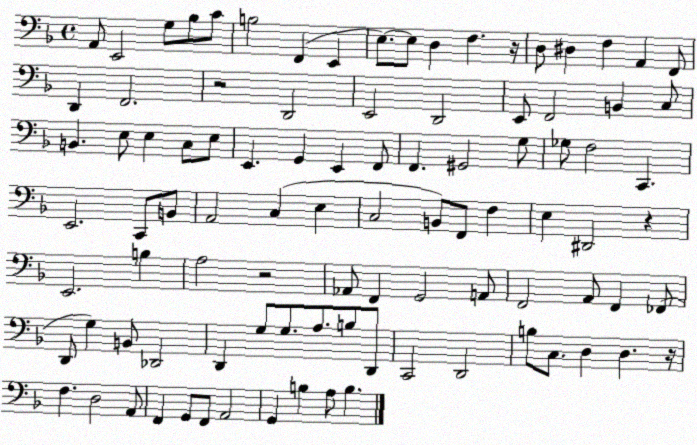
X:1
T:
M:C
L:1/8
K:F clef=bass
A,, E,,4 G, B, C | =B,4 (F,,2 E,,2 | E,3/2-) E, D,2 F,3 z/2 | D, ^D,2 F,2 A,,2 F,, |
D,,2 F,,6 | z4 D,,4 | E,,4 D,,4 | E,, F,,4 =B,,2 C, |
=B,,3 E, E,2 C, E, | E,,3 G,,2 E,,2 F,, | F,,3 ^G,,4 =G, | _G, F,4 C,,3 |
E,,6 C,, =B,, | A,,4 (C,2 E,2 | C,4 =B,,) F,, F,2 | E,2 ^D,,4 z2 |
E,,6 =B,2 | A,4 z4 | _A,, F,,2 G,,4 =A,, | F,,4 A,, F,,2 (_F,, |
D,, G,2) =B,, _D,,4 | D,,2 G, G,3/2 A,3/2 =B, D,, | C,,4 D,,4 | =B, C,3/2 D,2 D,3 z/2 |
F,3 D,4 A,, | F,,2 G,, F,, A,,4 | G,,2 =B,2 A, =B,3 |]